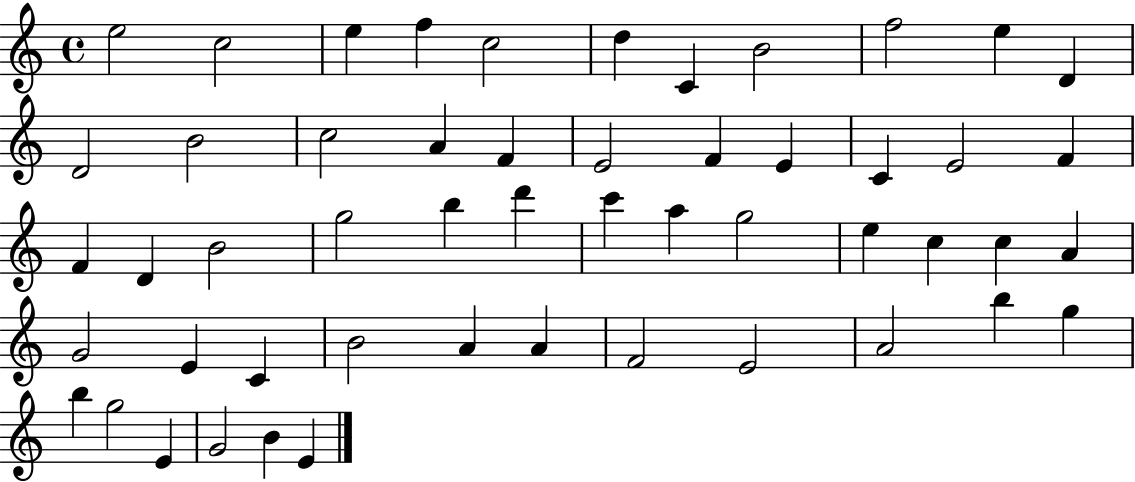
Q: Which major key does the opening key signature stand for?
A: C major